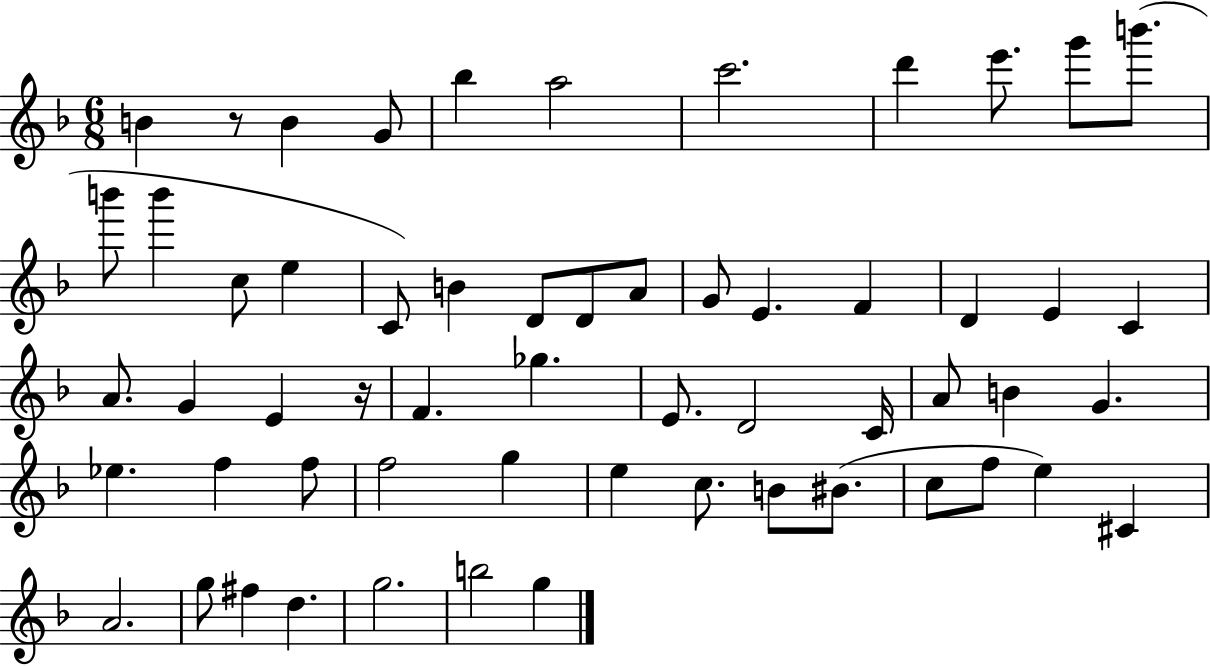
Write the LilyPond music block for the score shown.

{
  \clef treble
  \numericTimeSignature
  \time 6/8
  \key f \major
  b'4 r8 b'4 g'8 | bes''4 a''2 | c'''2. | d'''4 e'''8. g'''8 b'''8.( | \break b'''8 b'''4 c''8 e''4 | c'8) b'4 d'8 d'8 a'8 | g'8 e'4. f'4 | d'4 e'4 c'4 | \break a'8. g'4 e'4 r16 | f'4. ges''4. | e'8. d'2 c'16 | a'8 b'4 g'4. | \break ees''4. f''4 f''8 | f''2 g''4 | e''4 c''8. b'8 bis'8.( | c''8 f''8 e''4) cis'4 | \break a'2. | g''8 fis''4 d''4. | g''2. | b''2 g''4 | \break \bar "|."
}